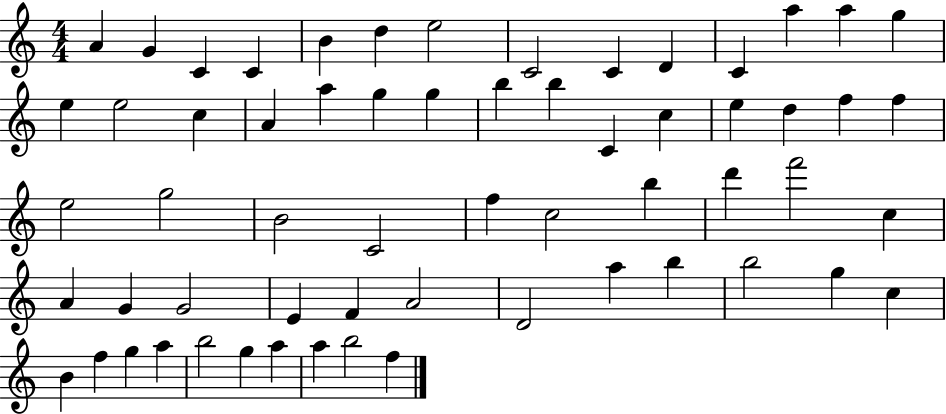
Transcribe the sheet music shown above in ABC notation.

X:1
T:
M:4/4
L:1/8
K:C
A2 G2 C2 C2 | B2 d2 e4 | C4 C2 D2 | C2 a2 a2 g2 |
e2 e4 c2 | A2 a2 g2 g2 | b2 b2 C2 c2 | e2 d2 f2 f2 |
e4 g4 | B4 C4 | f2 c4 b2 | d'2 f'4 c2 |
A2 G2 G4 | E2 F2 A4 | D4 a2 b2 | b4 g2 c2 |
B2 f2 g2 a2 | b4 g2 a2 | a2 b4 f2 |]